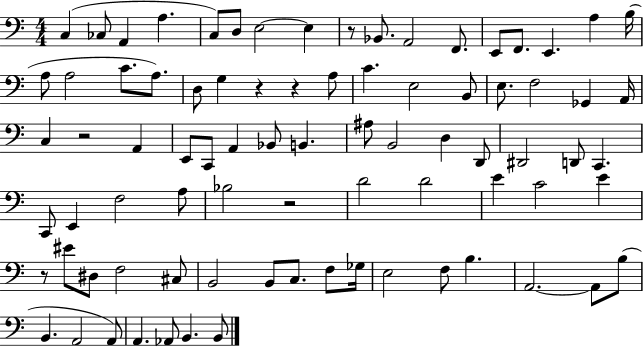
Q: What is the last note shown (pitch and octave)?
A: B2